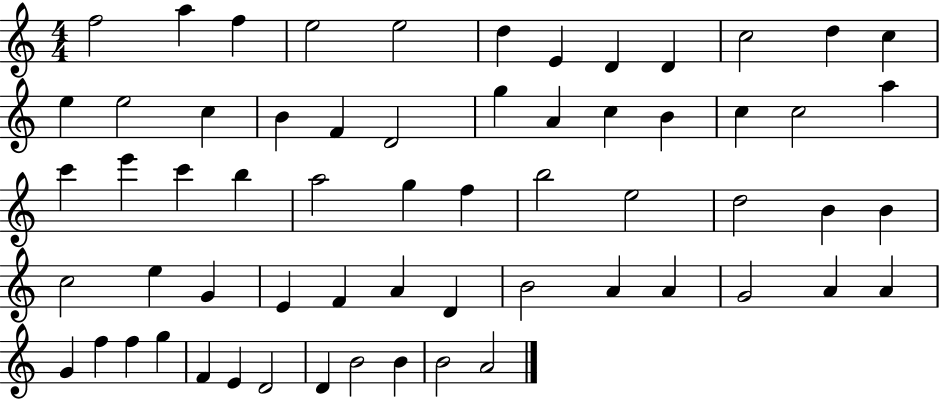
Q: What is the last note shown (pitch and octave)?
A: A4